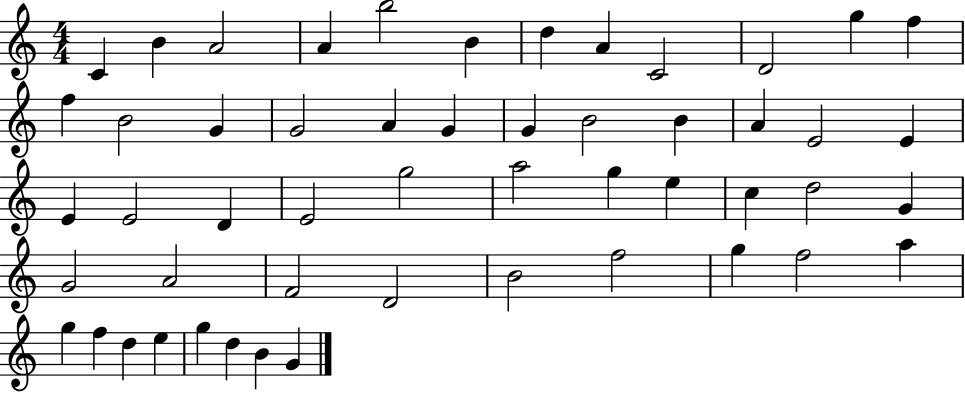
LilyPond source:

{
  \clef treble
  \numericTimeSignature
  \time 4/4
  \key c \major
  c'4 b'4 a'2 | a'4 b''2 b'4 | d''4 a'4 c'2 | d'2 g''4 f''4 | \break f''4 b'2 g'4 | g'2 a'4 g'4 | g'4 b'2 b'4 | a'4 e'2 e'4 | \break e'4 e'2 d'4 | e'2 g''2 | a''2 g''4 e''4 | c''4 d''2 g'4 | \break g'2 a'2 | f'2 d'2 | b'2 f''2 | g''4 f''2 a''4 | \break g''4 f''4 d''4 e''4 | g''4 d''4 b'4 g'4 | \bar "|."
}